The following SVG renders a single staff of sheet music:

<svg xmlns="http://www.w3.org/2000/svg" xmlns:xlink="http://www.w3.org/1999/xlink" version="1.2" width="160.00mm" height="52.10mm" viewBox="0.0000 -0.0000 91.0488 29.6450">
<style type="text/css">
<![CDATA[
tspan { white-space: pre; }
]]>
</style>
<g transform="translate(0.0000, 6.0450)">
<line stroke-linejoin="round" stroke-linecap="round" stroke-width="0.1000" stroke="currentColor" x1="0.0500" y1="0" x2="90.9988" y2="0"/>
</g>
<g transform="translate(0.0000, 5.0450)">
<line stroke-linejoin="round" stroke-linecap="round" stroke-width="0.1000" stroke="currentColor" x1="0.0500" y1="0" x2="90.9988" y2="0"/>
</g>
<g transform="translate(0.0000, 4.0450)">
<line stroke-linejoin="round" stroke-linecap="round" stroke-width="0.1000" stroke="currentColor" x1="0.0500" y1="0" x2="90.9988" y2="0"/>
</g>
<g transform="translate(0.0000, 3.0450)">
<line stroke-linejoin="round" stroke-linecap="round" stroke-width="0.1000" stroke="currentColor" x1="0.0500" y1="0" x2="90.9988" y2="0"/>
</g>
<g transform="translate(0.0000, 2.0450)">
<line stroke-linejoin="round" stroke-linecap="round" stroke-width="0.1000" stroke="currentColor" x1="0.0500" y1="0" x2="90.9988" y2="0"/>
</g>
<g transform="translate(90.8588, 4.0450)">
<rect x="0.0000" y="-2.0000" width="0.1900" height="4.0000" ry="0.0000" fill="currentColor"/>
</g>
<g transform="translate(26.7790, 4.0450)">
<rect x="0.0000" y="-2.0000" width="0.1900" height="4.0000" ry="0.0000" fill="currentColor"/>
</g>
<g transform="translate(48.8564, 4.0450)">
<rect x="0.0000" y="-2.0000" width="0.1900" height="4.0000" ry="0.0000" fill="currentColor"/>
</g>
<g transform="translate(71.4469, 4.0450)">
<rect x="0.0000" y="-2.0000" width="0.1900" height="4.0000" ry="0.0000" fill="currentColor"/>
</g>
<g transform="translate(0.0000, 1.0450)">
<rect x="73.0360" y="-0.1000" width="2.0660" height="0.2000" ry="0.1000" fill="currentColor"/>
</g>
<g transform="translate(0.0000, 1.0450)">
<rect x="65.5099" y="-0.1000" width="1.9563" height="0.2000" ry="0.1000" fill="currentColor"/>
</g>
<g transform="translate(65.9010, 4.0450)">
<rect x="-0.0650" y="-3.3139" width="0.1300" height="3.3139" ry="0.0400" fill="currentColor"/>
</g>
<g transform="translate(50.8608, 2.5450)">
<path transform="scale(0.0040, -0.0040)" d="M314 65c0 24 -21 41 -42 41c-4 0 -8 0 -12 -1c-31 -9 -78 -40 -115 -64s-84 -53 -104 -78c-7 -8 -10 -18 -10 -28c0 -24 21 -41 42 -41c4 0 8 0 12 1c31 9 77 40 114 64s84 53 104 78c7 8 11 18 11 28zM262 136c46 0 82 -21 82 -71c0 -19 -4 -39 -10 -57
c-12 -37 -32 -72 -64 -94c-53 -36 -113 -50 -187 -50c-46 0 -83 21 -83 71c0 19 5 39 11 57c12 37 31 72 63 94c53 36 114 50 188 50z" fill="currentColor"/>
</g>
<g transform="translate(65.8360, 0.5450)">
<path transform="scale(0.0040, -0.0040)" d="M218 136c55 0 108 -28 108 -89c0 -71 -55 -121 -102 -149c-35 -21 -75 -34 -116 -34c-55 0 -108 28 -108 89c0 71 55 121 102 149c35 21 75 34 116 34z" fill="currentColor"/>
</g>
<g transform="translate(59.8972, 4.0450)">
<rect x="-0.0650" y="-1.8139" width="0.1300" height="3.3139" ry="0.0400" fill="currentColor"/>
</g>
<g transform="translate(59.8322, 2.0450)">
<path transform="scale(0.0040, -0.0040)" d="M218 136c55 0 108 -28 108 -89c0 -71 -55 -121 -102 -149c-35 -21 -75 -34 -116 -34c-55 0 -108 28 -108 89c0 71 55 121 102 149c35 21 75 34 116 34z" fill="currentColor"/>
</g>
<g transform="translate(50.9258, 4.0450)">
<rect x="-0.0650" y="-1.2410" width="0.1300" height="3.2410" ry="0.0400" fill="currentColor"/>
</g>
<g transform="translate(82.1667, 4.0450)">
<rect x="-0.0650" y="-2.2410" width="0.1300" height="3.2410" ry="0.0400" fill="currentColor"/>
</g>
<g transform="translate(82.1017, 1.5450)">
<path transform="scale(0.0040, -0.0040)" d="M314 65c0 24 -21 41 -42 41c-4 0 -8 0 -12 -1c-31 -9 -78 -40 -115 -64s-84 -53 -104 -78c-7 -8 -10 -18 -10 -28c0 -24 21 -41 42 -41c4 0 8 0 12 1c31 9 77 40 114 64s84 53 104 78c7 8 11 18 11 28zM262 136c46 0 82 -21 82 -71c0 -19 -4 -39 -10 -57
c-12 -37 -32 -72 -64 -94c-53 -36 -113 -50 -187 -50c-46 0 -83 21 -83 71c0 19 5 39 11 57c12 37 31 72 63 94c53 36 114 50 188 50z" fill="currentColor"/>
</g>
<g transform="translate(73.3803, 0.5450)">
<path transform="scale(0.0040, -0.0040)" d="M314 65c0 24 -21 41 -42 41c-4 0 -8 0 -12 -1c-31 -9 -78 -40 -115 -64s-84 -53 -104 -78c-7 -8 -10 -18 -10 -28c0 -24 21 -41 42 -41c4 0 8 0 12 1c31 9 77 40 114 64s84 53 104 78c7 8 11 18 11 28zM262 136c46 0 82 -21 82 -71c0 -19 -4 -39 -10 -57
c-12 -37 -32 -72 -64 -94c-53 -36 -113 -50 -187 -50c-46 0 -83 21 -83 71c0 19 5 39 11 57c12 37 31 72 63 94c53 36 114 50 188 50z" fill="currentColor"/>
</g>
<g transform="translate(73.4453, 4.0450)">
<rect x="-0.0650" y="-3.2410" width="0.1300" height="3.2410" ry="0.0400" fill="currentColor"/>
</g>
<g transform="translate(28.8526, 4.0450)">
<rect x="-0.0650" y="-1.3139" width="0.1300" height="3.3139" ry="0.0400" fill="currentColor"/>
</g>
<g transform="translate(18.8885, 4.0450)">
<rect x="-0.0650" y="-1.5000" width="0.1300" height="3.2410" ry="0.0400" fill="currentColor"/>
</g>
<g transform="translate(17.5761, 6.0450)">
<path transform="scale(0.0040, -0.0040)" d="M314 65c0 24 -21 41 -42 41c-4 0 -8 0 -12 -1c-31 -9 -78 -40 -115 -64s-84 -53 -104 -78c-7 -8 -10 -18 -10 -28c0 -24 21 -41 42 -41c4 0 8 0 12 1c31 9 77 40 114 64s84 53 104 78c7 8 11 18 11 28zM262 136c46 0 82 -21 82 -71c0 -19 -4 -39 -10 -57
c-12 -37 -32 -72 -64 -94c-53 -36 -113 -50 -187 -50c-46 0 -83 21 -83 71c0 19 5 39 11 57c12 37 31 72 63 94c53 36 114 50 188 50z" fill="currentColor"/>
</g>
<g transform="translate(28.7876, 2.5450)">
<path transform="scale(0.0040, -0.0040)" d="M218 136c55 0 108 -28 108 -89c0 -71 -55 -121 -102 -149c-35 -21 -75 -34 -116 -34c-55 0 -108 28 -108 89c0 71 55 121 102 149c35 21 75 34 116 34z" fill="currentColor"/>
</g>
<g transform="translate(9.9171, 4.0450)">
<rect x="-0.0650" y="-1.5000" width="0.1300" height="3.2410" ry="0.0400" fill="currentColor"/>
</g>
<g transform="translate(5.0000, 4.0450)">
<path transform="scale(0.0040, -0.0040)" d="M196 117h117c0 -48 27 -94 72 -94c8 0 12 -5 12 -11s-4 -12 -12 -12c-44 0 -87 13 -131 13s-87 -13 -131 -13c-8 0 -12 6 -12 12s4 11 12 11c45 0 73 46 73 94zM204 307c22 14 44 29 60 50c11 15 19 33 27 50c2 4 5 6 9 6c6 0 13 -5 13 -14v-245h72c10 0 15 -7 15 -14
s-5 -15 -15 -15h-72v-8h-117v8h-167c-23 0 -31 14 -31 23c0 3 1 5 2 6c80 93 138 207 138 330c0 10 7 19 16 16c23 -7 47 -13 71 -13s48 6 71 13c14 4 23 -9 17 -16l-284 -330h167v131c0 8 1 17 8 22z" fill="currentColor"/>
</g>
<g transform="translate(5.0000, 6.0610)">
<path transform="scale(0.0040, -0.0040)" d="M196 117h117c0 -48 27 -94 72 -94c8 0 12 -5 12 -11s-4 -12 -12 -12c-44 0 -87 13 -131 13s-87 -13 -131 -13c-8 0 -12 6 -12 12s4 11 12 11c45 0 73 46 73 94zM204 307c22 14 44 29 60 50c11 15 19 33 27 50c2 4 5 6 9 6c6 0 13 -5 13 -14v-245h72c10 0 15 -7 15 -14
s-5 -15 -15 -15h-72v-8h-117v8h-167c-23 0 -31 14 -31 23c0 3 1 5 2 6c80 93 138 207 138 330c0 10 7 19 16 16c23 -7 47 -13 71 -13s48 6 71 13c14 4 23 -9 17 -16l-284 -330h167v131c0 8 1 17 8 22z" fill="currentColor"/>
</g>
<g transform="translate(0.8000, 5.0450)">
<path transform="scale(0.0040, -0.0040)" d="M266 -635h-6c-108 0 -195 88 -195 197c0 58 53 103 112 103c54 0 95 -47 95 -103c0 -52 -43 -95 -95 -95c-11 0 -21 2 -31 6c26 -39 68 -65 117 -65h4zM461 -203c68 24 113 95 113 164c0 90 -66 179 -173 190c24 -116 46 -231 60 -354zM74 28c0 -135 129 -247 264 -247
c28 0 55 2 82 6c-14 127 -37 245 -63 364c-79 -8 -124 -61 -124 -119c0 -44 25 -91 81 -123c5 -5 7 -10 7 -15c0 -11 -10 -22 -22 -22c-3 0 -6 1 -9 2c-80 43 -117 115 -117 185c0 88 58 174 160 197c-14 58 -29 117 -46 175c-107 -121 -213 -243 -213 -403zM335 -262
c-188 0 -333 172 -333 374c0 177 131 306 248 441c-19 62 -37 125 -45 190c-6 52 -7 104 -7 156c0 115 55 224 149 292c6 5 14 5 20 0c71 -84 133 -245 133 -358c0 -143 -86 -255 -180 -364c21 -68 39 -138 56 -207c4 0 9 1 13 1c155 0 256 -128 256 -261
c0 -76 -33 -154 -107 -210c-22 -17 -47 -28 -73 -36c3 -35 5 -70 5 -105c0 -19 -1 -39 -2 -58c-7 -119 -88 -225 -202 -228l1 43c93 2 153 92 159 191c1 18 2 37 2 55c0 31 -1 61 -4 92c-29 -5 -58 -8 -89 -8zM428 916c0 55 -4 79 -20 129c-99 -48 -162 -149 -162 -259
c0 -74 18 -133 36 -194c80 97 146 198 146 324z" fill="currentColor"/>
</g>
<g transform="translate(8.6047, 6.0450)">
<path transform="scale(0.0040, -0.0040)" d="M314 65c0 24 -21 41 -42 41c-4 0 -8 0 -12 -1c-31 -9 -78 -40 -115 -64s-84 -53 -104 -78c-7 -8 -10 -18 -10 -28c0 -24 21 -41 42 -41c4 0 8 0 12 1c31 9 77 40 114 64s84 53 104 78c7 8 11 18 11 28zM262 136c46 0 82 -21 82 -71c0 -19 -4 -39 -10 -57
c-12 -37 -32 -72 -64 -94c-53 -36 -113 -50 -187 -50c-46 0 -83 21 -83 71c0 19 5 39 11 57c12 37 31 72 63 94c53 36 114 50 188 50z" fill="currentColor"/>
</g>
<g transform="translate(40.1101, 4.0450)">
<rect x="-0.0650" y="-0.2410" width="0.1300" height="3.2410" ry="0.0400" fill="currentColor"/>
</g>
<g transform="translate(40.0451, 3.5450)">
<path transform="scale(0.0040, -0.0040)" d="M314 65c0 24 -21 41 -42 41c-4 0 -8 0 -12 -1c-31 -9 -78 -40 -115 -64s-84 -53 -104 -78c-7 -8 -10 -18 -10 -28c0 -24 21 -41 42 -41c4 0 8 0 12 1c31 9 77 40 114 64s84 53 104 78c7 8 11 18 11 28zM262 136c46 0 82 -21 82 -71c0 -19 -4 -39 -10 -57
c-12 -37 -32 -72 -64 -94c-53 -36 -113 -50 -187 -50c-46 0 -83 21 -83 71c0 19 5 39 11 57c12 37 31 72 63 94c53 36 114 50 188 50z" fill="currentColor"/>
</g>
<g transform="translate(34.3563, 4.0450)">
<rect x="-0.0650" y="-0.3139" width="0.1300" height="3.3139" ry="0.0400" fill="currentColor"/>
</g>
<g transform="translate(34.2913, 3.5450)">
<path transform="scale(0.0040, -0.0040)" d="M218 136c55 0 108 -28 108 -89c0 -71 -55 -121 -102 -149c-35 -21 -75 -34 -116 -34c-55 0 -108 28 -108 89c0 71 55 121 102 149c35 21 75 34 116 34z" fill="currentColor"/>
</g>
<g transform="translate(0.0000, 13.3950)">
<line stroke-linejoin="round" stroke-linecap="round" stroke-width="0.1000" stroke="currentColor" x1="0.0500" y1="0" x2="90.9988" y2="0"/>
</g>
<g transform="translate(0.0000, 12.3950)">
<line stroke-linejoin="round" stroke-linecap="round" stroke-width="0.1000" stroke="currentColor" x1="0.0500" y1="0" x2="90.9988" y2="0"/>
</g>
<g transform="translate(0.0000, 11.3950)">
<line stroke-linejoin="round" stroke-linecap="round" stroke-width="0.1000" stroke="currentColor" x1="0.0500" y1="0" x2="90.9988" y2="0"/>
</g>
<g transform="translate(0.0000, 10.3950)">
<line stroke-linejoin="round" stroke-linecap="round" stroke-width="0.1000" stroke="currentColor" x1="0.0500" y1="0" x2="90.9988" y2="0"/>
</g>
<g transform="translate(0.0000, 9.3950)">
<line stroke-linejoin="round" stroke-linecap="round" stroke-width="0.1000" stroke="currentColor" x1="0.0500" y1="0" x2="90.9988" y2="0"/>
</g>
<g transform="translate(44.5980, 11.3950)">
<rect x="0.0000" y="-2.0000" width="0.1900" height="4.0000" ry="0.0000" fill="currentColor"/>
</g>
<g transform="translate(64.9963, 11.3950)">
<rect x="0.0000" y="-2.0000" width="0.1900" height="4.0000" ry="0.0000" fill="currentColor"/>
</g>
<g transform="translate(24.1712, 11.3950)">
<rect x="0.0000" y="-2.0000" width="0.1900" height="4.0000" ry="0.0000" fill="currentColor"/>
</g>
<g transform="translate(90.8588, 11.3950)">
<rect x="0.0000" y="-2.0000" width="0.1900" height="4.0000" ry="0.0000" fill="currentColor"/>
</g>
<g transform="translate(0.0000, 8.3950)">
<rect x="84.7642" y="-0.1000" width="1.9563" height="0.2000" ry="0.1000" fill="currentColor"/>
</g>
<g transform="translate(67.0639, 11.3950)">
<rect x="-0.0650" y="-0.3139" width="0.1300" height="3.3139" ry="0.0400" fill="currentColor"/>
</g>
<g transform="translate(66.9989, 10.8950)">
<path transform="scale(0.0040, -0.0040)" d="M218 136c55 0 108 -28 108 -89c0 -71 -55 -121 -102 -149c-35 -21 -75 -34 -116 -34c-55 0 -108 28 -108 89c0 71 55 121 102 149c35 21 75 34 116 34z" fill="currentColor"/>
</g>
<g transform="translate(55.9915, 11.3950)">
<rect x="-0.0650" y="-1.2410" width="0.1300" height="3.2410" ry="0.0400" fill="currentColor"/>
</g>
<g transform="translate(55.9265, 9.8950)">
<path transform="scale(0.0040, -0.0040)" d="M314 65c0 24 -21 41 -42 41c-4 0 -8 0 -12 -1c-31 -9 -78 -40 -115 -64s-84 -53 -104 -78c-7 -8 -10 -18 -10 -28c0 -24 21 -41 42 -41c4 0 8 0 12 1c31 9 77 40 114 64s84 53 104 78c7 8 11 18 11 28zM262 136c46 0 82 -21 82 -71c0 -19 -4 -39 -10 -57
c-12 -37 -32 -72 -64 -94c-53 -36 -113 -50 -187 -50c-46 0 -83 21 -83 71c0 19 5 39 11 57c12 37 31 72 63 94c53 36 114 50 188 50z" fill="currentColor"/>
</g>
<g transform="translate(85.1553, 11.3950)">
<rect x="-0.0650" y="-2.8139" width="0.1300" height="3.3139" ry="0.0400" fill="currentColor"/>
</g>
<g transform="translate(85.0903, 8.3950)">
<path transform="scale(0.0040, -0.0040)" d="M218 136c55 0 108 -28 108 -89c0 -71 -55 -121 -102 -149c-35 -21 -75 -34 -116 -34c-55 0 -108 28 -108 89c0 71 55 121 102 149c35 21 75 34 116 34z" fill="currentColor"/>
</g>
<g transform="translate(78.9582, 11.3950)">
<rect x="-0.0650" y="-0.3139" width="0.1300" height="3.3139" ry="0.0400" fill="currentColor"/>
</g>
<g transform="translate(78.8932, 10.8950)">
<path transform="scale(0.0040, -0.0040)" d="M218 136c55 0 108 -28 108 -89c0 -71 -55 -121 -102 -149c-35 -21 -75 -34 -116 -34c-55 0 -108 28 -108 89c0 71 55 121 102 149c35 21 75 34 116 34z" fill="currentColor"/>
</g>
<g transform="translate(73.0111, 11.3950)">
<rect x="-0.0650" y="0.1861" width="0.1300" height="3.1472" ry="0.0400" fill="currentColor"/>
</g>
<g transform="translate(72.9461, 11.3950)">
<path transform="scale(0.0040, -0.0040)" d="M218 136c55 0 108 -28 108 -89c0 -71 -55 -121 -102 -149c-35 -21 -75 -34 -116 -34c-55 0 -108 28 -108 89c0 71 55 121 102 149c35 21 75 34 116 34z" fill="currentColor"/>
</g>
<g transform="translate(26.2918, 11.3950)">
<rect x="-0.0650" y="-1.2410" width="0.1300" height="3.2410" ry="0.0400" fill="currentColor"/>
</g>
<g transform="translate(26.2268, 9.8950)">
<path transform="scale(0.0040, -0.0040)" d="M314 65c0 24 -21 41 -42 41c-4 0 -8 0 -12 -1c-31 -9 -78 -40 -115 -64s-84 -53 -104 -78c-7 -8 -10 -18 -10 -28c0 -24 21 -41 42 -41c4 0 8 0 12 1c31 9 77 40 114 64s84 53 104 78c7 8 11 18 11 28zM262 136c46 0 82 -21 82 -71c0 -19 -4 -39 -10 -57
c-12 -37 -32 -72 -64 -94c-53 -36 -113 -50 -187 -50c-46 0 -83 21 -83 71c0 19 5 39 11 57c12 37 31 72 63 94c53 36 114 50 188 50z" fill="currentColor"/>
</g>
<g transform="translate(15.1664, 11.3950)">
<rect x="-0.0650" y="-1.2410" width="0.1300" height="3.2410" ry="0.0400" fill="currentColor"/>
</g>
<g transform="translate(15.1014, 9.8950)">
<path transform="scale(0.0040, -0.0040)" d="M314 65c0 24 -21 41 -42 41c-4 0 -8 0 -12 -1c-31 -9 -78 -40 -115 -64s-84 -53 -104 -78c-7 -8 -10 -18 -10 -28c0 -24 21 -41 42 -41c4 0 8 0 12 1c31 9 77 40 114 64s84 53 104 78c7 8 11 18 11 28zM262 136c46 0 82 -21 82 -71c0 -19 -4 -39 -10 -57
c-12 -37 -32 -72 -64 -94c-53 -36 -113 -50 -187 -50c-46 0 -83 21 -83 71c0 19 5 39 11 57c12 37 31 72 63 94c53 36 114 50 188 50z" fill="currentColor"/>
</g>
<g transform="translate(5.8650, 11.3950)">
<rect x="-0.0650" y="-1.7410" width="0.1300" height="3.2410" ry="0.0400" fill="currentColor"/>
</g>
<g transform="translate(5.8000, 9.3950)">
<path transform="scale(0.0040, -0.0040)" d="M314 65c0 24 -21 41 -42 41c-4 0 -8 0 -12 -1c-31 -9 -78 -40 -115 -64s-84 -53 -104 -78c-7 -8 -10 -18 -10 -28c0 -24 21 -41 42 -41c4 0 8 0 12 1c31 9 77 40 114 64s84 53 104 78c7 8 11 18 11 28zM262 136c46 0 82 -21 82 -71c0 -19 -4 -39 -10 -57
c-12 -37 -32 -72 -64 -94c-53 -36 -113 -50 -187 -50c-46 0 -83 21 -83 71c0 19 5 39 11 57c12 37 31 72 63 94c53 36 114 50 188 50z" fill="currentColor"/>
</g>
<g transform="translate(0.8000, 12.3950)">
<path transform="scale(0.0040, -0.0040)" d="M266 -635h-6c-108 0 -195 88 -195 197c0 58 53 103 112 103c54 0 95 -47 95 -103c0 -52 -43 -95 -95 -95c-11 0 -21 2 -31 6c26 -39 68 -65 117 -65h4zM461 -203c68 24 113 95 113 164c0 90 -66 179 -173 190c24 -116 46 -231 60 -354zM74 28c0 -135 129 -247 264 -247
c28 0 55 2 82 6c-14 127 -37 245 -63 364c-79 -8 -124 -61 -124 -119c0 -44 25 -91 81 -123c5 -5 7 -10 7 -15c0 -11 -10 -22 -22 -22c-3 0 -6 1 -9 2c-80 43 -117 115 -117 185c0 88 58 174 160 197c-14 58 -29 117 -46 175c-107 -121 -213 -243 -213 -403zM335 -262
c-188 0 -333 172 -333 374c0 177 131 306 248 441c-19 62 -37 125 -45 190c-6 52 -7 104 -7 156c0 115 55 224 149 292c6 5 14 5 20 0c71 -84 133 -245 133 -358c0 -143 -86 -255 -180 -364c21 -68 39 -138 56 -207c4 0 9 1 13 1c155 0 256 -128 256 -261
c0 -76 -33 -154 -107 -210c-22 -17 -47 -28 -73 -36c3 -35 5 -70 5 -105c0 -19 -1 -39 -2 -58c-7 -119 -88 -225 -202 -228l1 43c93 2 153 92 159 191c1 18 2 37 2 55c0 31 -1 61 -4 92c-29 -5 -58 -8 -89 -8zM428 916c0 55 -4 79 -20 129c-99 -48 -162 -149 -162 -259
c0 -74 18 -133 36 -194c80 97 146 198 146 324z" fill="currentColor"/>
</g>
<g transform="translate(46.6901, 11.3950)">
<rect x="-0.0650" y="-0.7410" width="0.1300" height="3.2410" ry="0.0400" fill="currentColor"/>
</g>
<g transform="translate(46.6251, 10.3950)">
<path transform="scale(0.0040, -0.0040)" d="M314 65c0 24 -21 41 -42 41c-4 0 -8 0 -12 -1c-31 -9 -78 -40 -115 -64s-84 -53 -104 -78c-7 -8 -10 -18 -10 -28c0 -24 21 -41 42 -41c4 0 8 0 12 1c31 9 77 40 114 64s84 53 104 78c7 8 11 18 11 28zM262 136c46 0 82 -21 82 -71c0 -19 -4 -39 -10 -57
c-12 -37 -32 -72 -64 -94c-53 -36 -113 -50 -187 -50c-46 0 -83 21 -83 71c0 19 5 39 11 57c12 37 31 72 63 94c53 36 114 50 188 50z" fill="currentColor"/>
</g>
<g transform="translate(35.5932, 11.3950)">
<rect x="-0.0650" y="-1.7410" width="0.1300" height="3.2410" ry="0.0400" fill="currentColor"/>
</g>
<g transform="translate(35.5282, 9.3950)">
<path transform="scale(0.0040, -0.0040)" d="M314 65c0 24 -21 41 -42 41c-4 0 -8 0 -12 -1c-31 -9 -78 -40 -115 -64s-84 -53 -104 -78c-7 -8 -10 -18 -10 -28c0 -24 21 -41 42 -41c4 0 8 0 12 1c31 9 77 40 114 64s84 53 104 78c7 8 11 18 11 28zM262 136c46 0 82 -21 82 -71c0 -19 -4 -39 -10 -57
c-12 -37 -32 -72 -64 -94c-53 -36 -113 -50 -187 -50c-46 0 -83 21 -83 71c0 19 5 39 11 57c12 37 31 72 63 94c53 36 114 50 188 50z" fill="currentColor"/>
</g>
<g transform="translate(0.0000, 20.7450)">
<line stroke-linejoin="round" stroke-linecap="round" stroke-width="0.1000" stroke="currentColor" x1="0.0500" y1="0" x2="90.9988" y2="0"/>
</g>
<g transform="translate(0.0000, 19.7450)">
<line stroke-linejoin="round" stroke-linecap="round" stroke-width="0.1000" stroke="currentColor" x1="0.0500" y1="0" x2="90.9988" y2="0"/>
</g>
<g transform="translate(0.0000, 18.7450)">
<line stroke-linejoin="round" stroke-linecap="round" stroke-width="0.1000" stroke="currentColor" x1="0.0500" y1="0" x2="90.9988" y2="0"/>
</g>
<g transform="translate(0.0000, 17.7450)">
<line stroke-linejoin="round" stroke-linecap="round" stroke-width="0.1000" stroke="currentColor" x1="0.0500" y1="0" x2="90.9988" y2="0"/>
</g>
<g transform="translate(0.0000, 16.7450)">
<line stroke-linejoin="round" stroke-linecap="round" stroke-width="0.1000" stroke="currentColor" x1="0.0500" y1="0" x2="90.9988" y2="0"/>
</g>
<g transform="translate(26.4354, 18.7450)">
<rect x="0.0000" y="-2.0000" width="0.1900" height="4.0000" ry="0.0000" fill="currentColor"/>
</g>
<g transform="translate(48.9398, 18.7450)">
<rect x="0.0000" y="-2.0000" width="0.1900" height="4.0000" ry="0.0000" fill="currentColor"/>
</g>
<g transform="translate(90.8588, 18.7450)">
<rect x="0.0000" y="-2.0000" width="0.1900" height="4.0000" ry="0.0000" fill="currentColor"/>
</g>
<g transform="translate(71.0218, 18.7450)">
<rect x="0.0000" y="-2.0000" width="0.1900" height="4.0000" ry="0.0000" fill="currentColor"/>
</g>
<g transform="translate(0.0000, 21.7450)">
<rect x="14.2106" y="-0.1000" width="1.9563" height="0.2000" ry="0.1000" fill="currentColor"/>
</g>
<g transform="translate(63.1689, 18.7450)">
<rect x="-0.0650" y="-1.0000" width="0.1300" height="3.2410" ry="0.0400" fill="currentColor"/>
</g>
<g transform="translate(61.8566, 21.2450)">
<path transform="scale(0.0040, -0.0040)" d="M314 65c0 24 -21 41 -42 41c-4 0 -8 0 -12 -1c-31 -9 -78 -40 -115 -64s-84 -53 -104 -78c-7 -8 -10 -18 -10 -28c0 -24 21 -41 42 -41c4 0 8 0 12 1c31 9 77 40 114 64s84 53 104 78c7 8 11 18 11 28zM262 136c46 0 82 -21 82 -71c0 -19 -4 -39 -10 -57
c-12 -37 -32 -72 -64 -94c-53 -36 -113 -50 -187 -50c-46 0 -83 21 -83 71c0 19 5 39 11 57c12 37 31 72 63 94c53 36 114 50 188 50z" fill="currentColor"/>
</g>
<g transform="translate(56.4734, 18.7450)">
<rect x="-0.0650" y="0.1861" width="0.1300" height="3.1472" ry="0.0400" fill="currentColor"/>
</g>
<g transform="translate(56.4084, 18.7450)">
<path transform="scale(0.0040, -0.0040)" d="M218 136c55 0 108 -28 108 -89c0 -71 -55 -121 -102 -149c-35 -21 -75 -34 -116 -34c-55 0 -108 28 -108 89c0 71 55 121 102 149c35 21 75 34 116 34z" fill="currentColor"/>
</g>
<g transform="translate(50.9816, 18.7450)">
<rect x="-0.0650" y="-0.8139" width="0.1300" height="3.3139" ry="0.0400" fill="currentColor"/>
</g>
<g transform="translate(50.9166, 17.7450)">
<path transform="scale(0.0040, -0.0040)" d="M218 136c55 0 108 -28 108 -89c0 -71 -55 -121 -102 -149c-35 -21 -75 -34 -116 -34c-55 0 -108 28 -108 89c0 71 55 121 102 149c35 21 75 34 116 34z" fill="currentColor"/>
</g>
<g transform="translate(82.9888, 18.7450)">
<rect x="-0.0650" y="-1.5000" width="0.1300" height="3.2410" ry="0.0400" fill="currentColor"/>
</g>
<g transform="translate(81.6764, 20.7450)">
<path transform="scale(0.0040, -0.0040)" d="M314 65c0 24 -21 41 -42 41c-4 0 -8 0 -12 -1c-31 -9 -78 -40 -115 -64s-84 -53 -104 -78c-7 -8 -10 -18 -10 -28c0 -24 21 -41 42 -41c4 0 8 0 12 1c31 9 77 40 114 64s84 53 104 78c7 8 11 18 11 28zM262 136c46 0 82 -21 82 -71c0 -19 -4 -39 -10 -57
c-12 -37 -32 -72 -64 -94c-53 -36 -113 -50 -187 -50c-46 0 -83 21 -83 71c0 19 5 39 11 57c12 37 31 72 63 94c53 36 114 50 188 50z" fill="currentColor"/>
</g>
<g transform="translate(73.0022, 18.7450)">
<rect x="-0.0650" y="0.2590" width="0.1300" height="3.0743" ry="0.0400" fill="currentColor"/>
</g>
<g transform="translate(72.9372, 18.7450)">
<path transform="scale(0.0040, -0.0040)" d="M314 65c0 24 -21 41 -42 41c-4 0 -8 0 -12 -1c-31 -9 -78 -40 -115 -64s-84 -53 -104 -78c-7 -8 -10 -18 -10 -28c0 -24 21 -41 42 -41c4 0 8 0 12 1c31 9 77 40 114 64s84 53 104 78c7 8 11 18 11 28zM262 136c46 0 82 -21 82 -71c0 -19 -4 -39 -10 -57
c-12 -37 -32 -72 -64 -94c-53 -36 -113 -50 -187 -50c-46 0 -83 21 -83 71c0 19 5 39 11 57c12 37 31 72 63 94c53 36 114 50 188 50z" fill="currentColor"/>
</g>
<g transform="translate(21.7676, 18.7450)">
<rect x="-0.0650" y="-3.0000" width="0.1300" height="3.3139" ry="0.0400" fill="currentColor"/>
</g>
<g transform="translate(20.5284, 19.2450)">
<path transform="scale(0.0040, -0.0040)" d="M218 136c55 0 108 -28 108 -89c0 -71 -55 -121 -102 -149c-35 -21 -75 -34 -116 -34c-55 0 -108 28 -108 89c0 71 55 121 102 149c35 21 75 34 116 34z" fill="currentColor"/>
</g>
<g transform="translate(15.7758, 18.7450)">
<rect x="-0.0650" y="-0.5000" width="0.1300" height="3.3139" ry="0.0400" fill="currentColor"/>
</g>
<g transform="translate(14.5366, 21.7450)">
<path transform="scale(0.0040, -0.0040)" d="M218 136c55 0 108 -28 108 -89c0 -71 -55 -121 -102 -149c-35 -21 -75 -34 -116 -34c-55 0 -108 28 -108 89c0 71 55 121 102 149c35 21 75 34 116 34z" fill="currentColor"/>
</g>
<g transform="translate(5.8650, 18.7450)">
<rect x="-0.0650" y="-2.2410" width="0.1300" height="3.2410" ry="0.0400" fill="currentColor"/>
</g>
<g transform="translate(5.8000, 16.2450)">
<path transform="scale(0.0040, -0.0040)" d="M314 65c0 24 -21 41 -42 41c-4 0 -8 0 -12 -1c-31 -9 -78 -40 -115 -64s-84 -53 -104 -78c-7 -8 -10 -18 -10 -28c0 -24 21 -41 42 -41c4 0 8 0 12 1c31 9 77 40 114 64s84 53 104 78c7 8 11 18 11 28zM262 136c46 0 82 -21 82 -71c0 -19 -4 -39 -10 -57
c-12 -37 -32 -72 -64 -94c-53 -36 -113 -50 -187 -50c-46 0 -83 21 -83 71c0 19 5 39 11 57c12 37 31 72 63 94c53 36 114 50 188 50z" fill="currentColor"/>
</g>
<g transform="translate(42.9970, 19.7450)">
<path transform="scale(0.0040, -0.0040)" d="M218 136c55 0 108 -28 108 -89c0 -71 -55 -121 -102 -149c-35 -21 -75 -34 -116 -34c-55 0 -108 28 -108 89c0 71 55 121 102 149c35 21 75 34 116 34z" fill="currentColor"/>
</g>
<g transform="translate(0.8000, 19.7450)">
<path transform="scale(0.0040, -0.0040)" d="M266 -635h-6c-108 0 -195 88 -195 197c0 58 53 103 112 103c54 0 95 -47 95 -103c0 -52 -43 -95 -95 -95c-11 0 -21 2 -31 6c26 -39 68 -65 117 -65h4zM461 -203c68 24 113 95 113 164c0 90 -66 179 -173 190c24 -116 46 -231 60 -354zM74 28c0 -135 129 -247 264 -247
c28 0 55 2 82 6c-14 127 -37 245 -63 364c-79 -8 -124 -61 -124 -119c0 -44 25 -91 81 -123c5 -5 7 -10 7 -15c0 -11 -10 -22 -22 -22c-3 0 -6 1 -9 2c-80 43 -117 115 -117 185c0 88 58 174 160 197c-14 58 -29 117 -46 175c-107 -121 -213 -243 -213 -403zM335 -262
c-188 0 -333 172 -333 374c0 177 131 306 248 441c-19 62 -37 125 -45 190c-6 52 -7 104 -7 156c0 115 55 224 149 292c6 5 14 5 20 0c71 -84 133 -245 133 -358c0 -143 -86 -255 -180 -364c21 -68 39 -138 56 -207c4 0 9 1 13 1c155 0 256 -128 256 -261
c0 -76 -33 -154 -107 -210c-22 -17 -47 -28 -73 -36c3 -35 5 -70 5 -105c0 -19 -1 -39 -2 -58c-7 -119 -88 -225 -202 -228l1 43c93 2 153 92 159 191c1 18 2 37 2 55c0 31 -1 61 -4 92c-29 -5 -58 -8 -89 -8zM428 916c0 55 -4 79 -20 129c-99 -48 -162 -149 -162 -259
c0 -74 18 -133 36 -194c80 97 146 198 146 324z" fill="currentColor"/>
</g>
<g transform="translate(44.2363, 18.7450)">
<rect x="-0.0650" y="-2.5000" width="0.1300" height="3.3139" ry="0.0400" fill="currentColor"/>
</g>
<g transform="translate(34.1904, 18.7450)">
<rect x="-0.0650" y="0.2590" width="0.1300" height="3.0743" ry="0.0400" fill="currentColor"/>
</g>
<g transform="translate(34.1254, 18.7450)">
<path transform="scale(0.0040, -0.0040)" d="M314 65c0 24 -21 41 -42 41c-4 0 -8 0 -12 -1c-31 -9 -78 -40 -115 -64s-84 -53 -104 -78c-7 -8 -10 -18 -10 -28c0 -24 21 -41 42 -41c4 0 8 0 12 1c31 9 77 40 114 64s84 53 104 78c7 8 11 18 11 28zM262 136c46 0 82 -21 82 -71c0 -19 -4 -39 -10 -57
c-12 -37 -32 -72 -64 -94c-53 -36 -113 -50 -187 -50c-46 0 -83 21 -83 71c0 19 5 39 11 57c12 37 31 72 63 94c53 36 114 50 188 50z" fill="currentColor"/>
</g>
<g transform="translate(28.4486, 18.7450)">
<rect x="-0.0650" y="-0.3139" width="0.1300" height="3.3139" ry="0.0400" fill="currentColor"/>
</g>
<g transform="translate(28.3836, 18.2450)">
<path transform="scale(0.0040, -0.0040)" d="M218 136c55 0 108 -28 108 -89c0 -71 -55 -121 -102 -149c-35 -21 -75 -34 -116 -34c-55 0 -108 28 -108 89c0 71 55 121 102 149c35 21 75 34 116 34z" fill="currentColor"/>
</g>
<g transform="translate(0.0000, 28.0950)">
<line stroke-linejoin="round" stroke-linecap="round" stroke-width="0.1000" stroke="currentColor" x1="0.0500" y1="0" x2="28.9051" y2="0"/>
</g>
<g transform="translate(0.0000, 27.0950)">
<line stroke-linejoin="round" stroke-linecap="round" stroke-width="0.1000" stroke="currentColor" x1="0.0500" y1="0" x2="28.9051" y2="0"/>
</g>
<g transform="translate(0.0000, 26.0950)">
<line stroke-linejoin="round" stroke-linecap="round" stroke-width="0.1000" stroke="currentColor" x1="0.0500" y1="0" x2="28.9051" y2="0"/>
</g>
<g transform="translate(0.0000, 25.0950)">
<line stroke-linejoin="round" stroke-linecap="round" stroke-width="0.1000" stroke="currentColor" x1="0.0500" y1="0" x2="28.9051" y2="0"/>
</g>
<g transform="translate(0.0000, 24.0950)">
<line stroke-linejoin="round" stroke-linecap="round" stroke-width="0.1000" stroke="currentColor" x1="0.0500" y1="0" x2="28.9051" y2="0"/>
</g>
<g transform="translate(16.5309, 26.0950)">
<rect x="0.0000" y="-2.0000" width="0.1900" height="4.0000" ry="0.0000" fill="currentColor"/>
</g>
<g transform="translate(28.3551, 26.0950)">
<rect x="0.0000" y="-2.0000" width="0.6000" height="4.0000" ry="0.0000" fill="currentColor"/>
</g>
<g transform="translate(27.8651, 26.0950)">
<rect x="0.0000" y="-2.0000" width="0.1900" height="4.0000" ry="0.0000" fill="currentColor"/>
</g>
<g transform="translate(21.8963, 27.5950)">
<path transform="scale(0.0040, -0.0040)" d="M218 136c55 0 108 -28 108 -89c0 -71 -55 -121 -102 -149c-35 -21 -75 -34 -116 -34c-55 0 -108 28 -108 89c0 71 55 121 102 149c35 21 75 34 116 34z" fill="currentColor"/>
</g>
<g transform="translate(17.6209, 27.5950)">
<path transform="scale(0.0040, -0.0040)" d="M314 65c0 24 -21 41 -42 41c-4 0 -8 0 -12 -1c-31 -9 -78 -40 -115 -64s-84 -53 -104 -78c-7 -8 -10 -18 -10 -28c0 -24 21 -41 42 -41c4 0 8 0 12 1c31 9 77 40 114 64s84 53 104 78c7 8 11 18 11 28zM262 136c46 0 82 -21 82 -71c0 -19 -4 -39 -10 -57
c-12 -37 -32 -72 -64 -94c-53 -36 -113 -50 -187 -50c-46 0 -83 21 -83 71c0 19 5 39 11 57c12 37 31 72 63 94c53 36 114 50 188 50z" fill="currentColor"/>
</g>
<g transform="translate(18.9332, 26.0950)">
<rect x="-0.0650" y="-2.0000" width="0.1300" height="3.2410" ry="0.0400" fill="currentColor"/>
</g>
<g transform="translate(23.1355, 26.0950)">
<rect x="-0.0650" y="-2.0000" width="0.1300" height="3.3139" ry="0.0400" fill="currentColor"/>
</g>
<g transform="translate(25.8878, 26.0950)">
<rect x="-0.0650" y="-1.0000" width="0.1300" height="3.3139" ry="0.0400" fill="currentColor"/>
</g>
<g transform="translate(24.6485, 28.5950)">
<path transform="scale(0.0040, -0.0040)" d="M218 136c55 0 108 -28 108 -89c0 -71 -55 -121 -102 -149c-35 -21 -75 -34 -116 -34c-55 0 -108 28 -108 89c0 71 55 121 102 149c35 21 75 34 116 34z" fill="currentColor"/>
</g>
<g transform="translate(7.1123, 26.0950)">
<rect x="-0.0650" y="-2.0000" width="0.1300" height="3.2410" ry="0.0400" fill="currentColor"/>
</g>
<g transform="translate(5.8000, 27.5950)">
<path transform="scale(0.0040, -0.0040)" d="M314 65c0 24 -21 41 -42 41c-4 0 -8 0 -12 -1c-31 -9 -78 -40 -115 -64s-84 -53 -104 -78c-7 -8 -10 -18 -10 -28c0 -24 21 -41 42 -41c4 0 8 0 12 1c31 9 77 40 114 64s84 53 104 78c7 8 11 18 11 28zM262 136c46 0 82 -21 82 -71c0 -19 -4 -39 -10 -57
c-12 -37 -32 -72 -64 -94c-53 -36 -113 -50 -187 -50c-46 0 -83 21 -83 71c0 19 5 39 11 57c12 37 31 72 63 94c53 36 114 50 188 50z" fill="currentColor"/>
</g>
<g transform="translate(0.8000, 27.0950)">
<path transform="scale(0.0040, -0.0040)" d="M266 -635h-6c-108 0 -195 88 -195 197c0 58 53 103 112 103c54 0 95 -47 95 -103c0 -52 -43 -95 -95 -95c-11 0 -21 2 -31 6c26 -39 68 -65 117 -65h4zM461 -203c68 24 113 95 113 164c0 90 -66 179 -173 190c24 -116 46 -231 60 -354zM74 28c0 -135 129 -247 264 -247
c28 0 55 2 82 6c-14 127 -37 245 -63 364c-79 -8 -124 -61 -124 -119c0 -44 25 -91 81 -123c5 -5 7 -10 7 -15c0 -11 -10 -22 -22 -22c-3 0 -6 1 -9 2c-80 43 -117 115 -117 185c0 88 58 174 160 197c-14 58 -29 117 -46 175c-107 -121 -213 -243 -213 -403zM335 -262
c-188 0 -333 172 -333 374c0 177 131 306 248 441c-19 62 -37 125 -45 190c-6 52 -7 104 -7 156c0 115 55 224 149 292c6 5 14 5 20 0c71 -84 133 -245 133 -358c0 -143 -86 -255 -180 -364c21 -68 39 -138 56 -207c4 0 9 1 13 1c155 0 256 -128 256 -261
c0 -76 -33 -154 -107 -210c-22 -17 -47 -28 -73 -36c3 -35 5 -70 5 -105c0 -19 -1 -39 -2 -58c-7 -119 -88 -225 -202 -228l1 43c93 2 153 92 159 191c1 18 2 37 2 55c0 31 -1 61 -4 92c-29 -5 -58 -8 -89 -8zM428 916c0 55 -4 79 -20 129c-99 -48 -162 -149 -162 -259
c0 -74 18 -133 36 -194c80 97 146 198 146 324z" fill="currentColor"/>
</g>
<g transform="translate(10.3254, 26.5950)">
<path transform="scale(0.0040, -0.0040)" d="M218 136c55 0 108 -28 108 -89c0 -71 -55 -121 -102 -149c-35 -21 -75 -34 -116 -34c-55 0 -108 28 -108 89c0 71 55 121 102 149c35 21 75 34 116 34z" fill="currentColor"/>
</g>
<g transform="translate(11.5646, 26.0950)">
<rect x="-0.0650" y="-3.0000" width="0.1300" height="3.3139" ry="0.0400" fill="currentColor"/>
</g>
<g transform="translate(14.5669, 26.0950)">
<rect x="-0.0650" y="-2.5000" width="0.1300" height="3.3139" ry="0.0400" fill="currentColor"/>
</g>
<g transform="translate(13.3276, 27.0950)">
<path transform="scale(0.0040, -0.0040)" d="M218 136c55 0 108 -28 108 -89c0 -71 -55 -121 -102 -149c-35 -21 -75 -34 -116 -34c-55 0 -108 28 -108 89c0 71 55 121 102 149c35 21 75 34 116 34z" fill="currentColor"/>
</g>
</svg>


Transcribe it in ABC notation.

X:1
T:
M:4/4
L:1/8
K:C
E4 E4 | e2 c2 c4 | e4 f2 b2 | b4 g4 |
f4 e4 | e4 f4 | d4 e4 | c2 B2 c2 a2 |
g4 C2 A2 | c2 B4 G2 | d2 B2 D4 | B4 E4 |
F4 A2 G2 | F4 F2 D2 |]